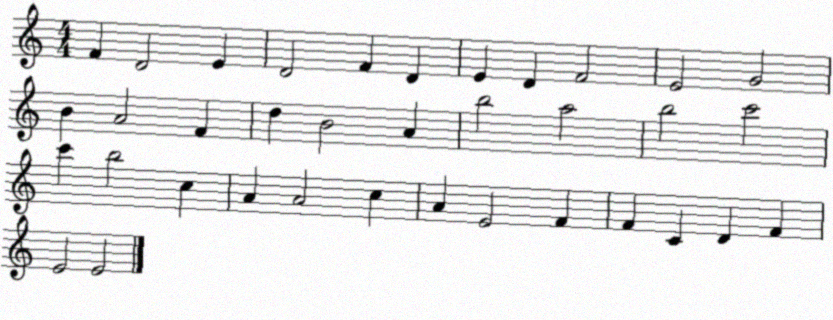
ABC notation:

X:1
T:
M:4/4
L:1/8
K:C
F2 D4 E2 | D4 F2 D2 | E2 D2 F4 | E4 G4 |
B2 A4 F2 | d2 B4 A2 | b4 a4 | b4 c'4 |
c'2 b4 c2 | A2 A4 c2 | A2 E4 F2 | F2 C2 D2 F2 |
E4 E4 |]